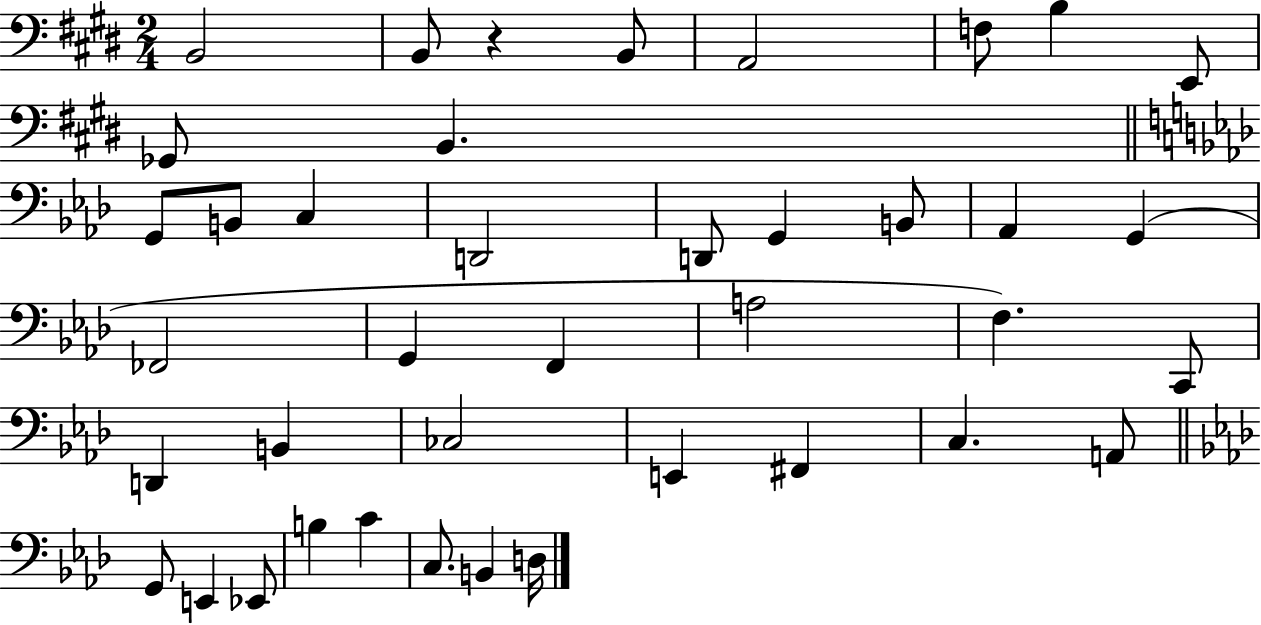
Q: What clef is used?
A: bass